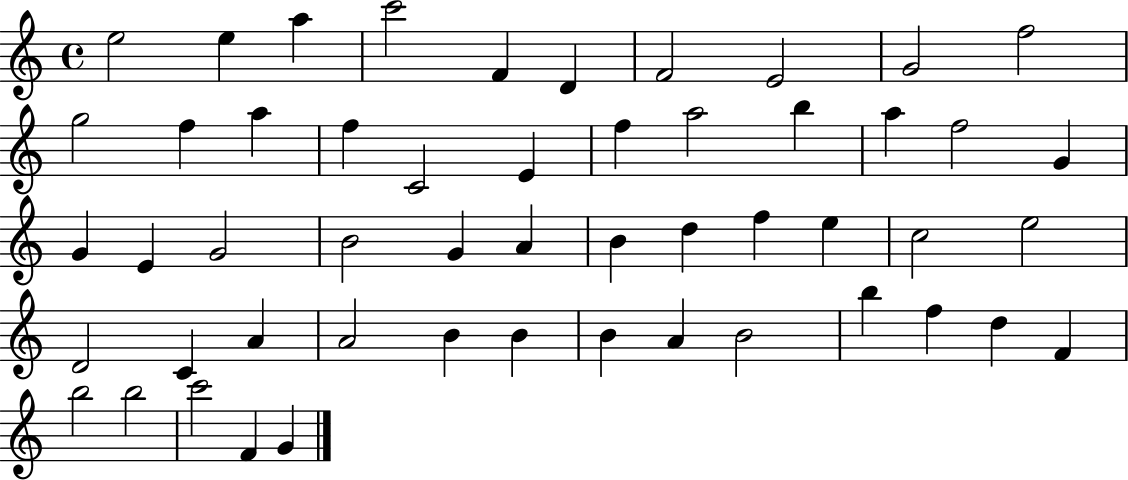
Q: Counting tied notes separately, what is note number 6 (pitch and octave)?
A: D4